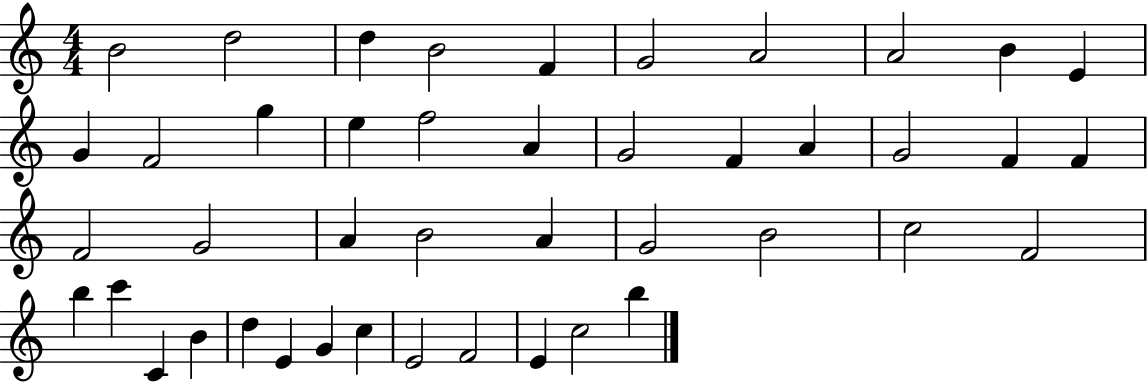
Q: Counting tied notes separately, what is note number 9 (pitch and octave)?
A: B4